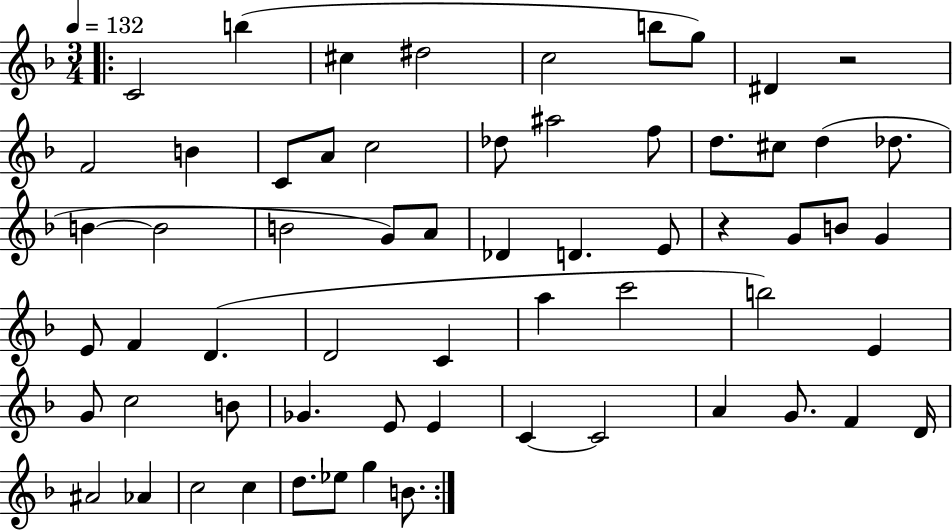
C4/h B5/q C#5/q D#5/h C5/h B5/e G5/e D#4/q R/h F4/h B4/q C4/e A4/e C5/h Db5/e A#5/h F5/e D5/e. C#5/e D5/q Db5/e. B4/q B4/h B4/h G4/e A4/e Db4/q D4/q. E4/e R/q G4/e B4/e G4/q E4/e F4/q D4/q. D4/h C4/q A5/q C6/h B5/h E4/q G4/e C5/h B4/e Gb4/q. E4/e E4/q C4/q C4/h A4/q G4/e. F4/q D4/s A#4/h Ab4/q C5/h C5/q D5/e. Eb5/e G5/q B4/e.